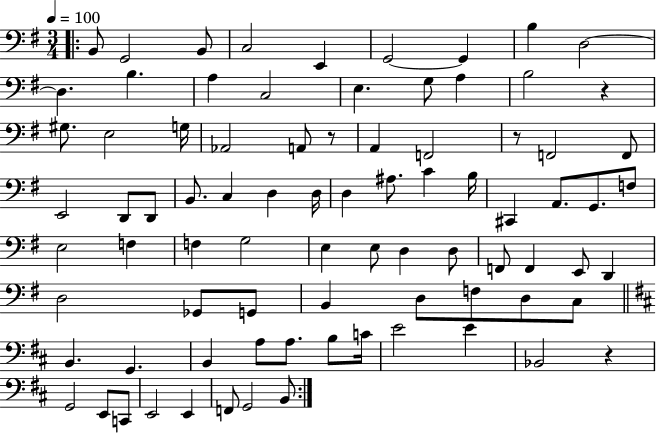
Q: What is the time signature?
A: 3/4